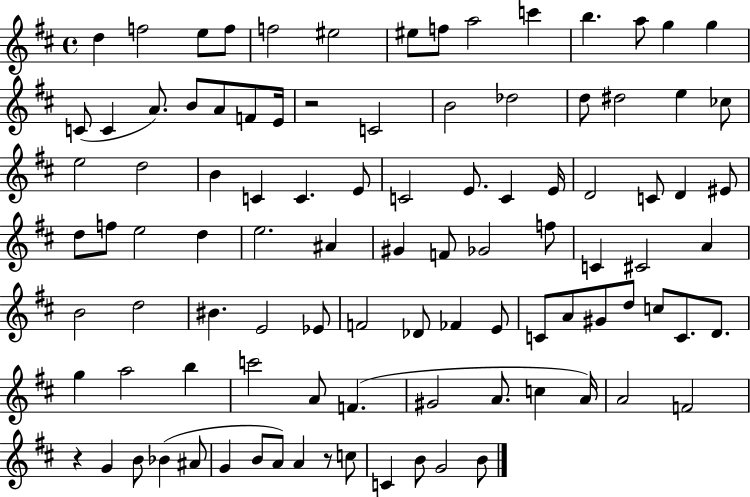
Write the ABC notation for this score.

X:1
T:
M:C
L:1/8
K:D
d2 =f4 e =f | =f4 ^e4 | ^e =f a4 =c'2 | b3 a g2 g2 |
(=C =C2 A3/2) B A =F E/2 | z4 =C4 | B4 _d4 | d ^d4 e2 _c |
e4 d4 | B2 =C2 =C3 E | =C4 E3/2 =C2 E/2 | D4 =C D2 ^E |
d =f e4 d2 | e6 ^A2 | ^G2 =F _G4 =f | =C2 ^C4 A2 |
B4 d4 | ^B3 E4 _E | =F4 _D _F2 E | =C A ^G d =c =C3/2 D3/2 |
g2 a4 b2 | =c'4 A (=F3 | ^G4 A3/2 =c2 A/2) | A4 =F4 |
z2 G2 B (_B2 ^A | G2 B A) A2 z =c | =C2 B G4 B |]